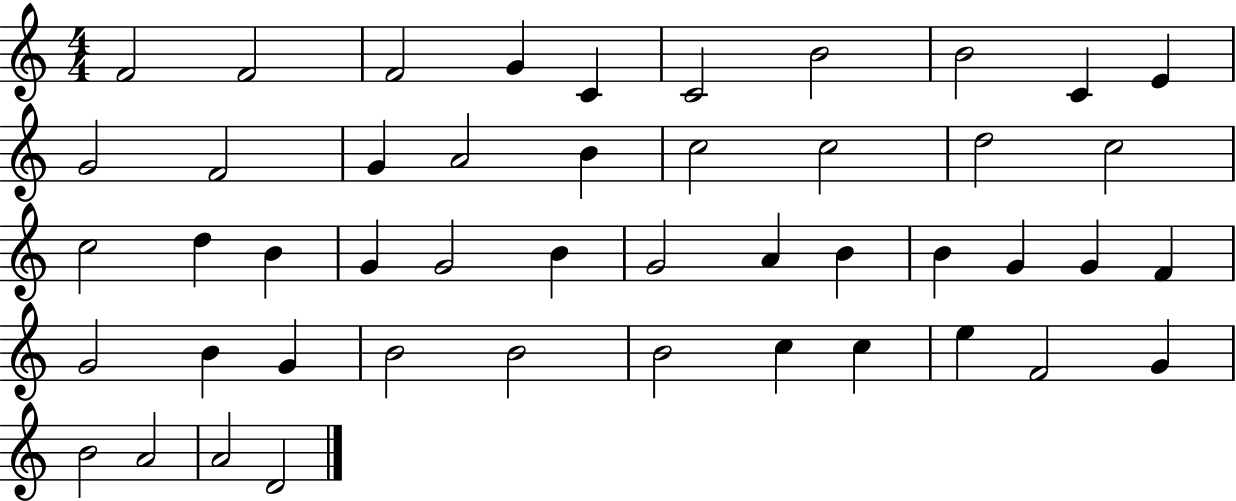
{
  \clef treble
  \numericTimeSignature
  \time 4/4
  \key c \major
  f'2 f'2 | f'2 g'4 c'4 | c'2 b'2 | b'2 c'4 e'4 | \break g'2 f'2 | g'4 a'2 b'4 | c''2 c''2 | d''2 c''2 | \break c''2 d''4 b'4 | g'4 g'2 b'4 | g'2 a'4 b'4 | b'4 g'4 g'4 f'4 | \break g'2 b'4 g'4 | b'2 b'2 | b'2 c''4 c''4 | e''4 f'2 g'4 | \break b'2 a'2 | a'2 d'2 | \bar "|."
}